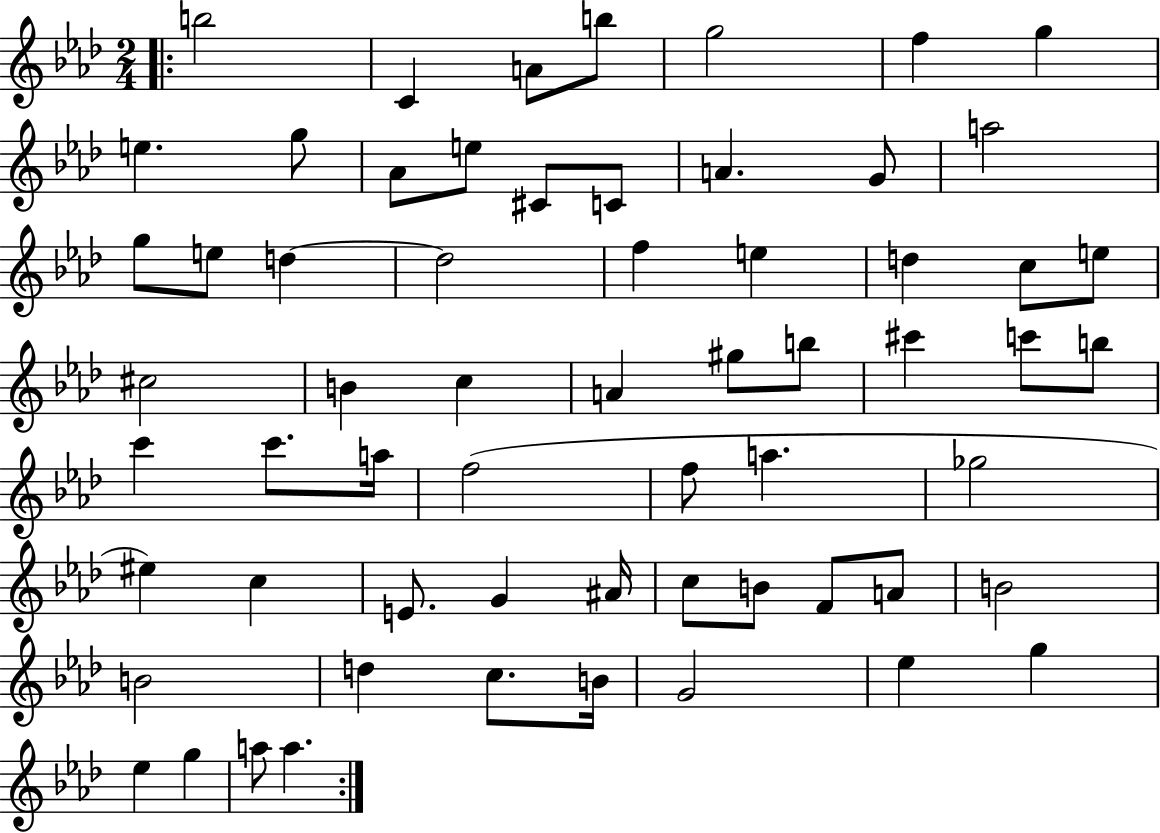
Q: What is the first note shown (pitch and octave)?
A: B5